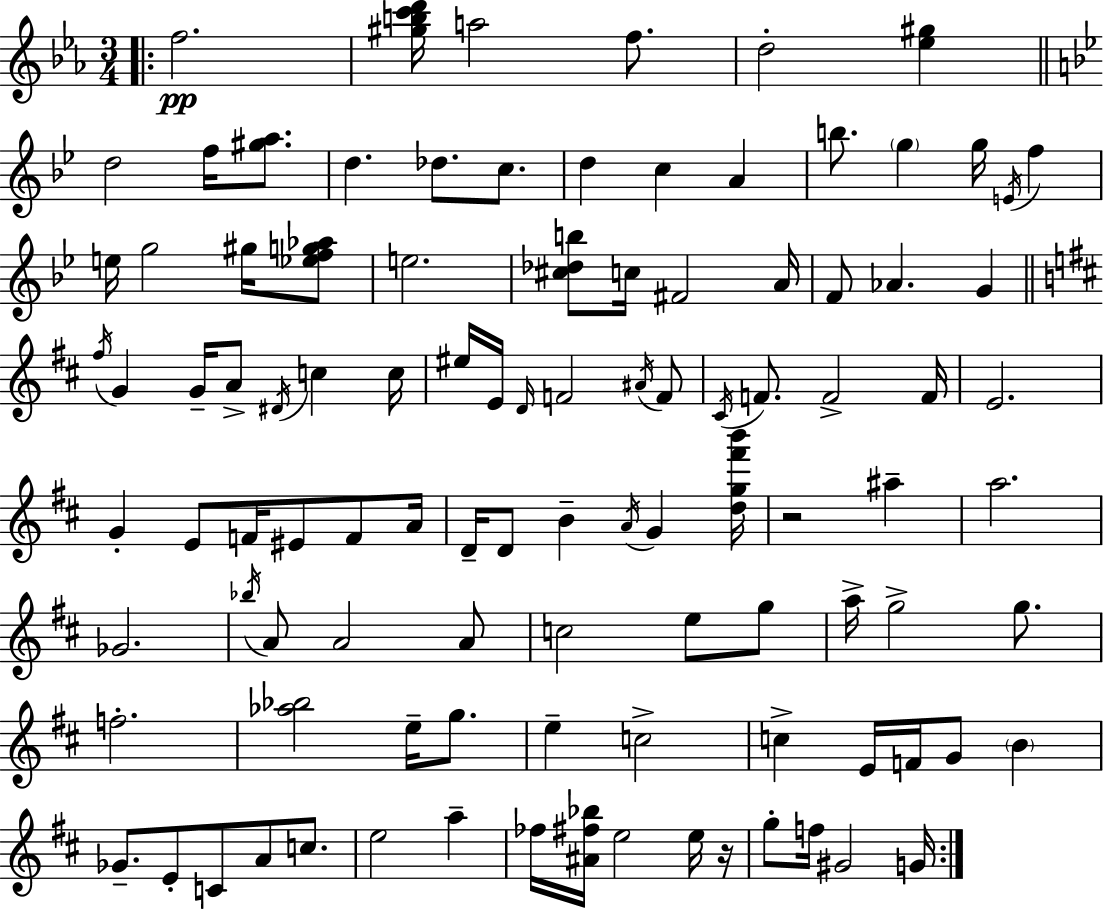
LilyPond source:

{
  \clef treble
  \numericTimeSignature
  \time 3/4
  \key c \minor
  \repeat volta 2 { \bar ".|:" f''2.\pp | <gis'' b'' c''' d'''>16 a''2 f''8. | d''2-. <ees'' gis''>4 | \bar "||" \break \key g \minor d''2 f''16 <gis'' a''>8. | d''4. des''8. c''8. | d''4 c''4 a'4 | b''8. \parenthesize g''4 g''16 \acciaccatura { e'16 } f''4 | \break e''16 g''2 gis''16 <ees'' f'' g'' aes''>8 | e''2. | <cis'' des'' b''>8 c''16 fis'2 a'16 | f'8 aes'4. g'4 | \break \bar "||" \break \key d \major \acciaccatura { fis''16 } g'4 g'16-- a'8-> \acciaccatura { dis'16 } c''4 c''16 | eis''16 e'16 \grace { d'16 } f'2 \acciaccatura { ais'16 } f'8 | \acciaccatura { cis'16 } f'8. f'2-> f'16 | e'2. | \break g'4-. e'8 f'16 eis'8 f'8 a'16 | d'16-- d'8 b'4-- \acciaccatura { a'16 } g'4 <d'' g'' fis''' b'''>16 | r2 ais''4-- | a''2. | \break ges'2. | \acciaccatura { bes''16 } a'8 a'2 a'8 | c''2 e''8 g''8 | a''16-> g''2-> g''8. | \break f''2.-. | <aes'' bes''>2 e''16-- g''8. | e''4-- c''2-> | c''4-> e'16 f'16 g'8 \parenthesize b'4 | \break ges'8.-- e'8-. c'8 a'8 c''8. | e''2 a''4-- | fes''16 <ais' fis'' bes''>16 e''2 e''16 r16 | g''8-. f''16 gis'2 g'16 | \break }
}